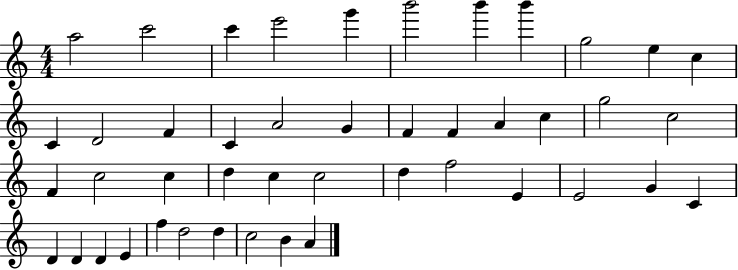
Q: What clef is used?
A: treble